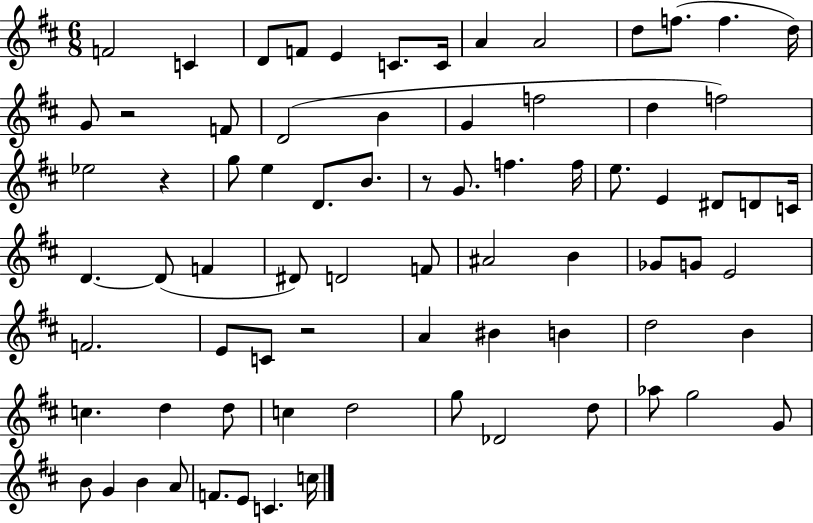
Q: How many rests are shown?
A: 4